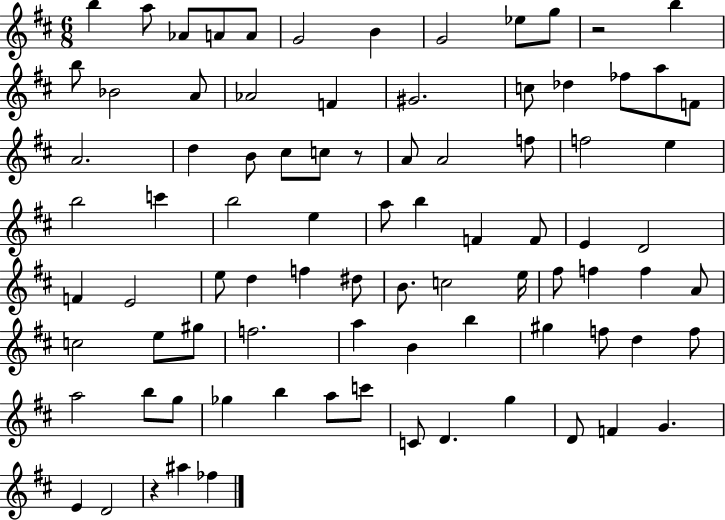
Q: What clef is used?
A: treble